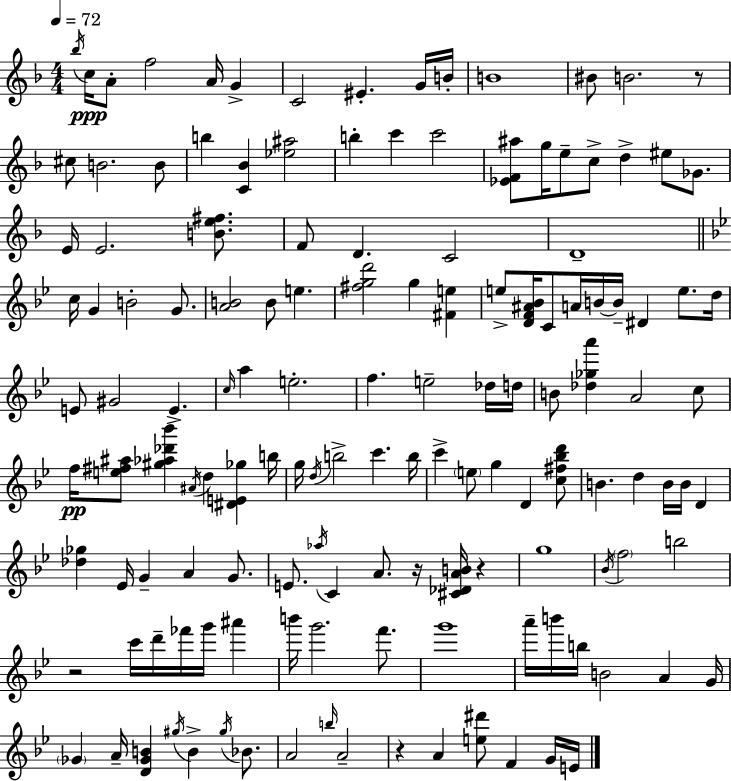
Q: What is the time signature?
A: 4/4